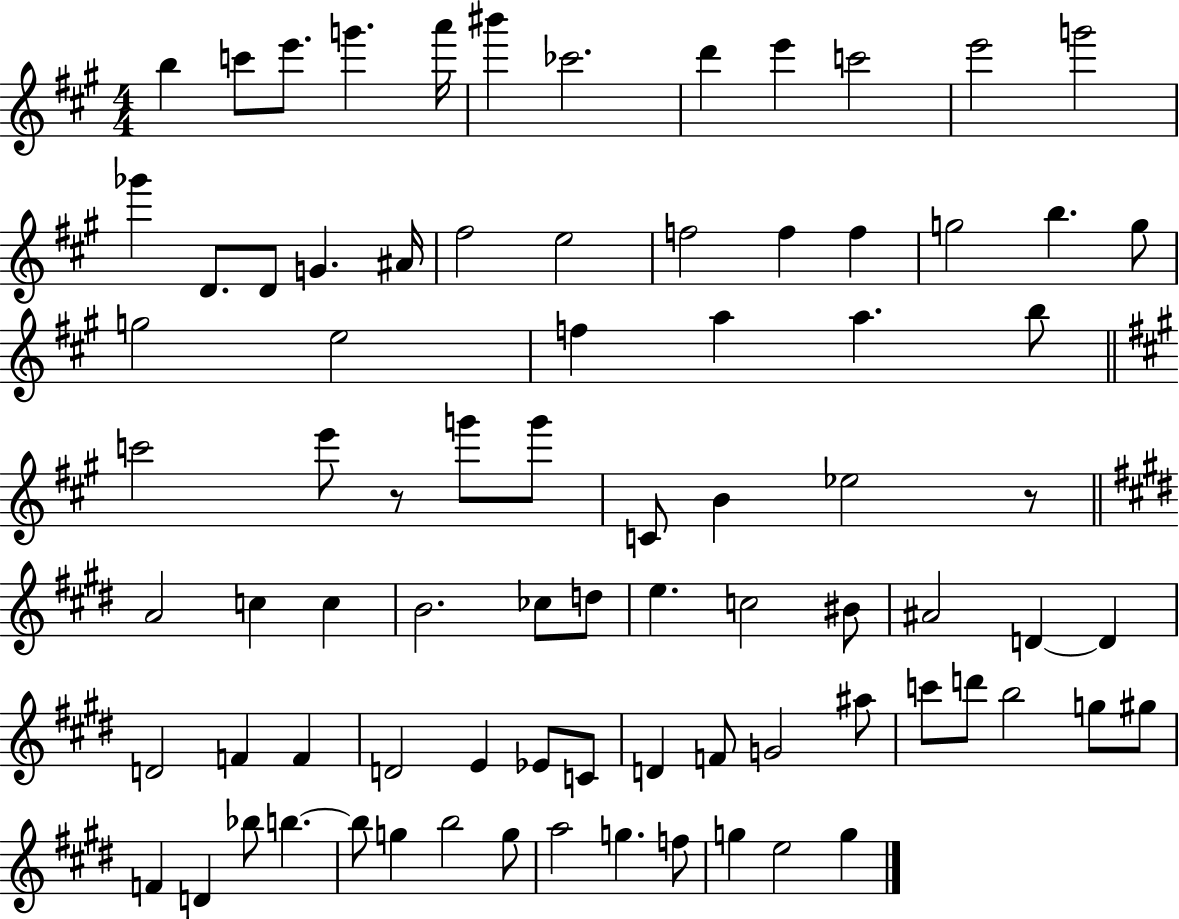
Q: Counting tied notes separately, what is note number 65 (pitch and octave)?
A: G5